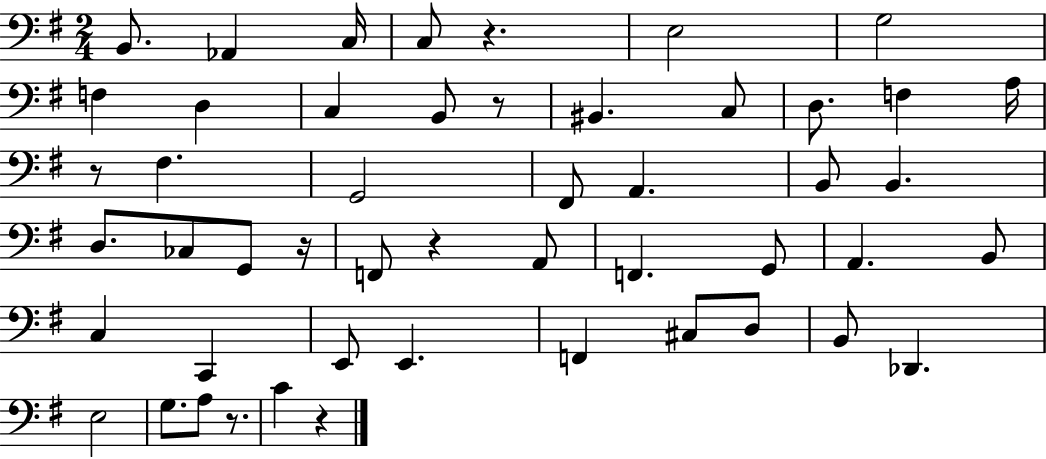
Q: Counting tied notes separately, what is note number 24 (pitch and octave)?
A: G2